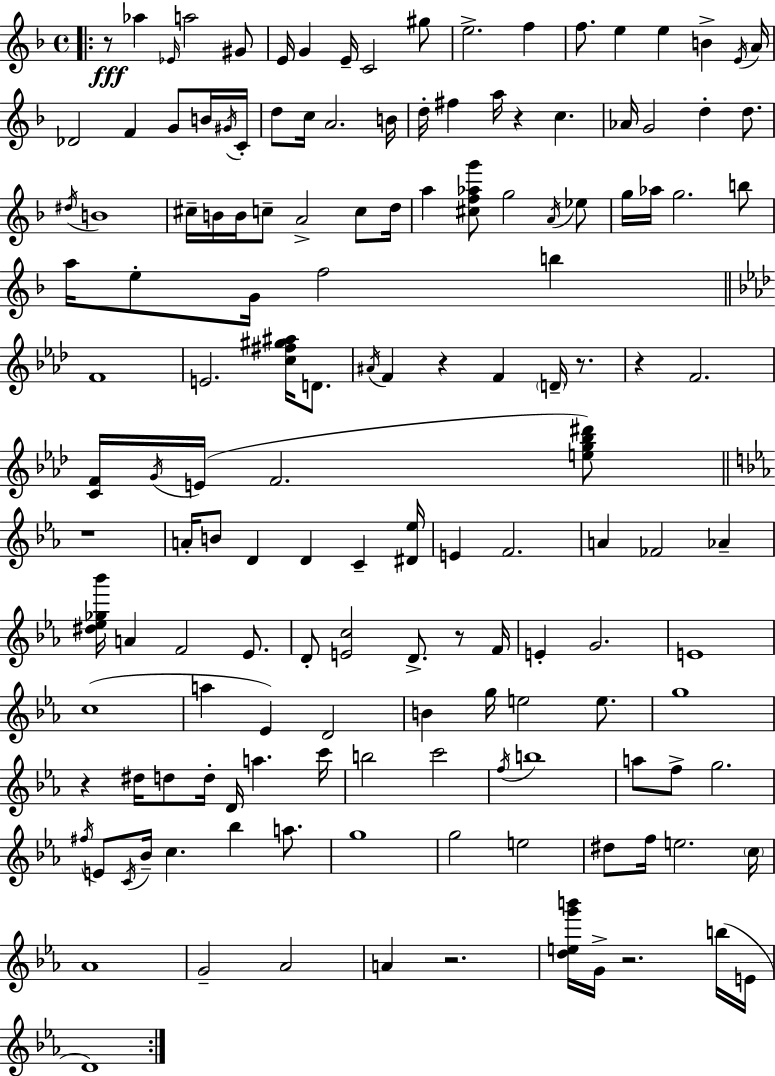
R/e Ab5/q {Eb4/s} A5/h G#4/e E4/s G4/q E4/s C4/h G#5/e E5/h. F5/q F5/e. E5/q E5/q B4/q {E4/s} A4/s Db4/h F4/q G4/e B4/s {G#4/s} C4/s D5/e C5/s A4/h. B4/s D5/s F#5/q A5/s R/q C5/q. Ab4/s G4/h D5/q D5/e. {D#5/s} B4/w C#5/s B4/s B4/s C5/e A4/h C5/e D5/s A5/q [C#5,F5,Ab5,G6]/e G5/h {A4/s} Eb5/e G5/s Ab5/s G5/h. B5/e A5/s E5/e G4/s F5/h B5/q F4/w E4/h. [C5,F#5,G#5,A#5]/s D4/e. {A#4/s} F4/q R/q F4/q D4/s R/e. R/q F4/h. [C4,F4]/s {G4/s} E4/s F4/h. [E5,G5,Bb5,D#6]/e R/w A4/s B4/e D4/q D4/q C4/q [D#4,Eb5]/s E4/q F4/h. A4/q Fb4/h Ab4/q [D#5,Eb5,Gb5,Bb6]/s A4/q F4/h Eb4/e. D4/e [E4,C5]/h D4/e. R/e F4/s E4/q G4/h. E4/w C5/w A5/q Eb4/q D4/h B4/q G5/s E5/h E5/e. G5/w R/q D#5/s D5/e D5/s D4/s A5/q. C6/s B5/h C6/h {F5/s} B5/w A5/e F5/e G5/h. {F#5/s} E4/e {C4/s} Bb4/s C5/q. Bb5/q A5/e. G5/w G5/h E5/h D#5/e F5/s E5/h. C5/s Ab4/w G4/h Ab4/h A4/q R/h. [D5,E5,G6,B6]/s G4/s R/h. B5/s E4/s D4/w